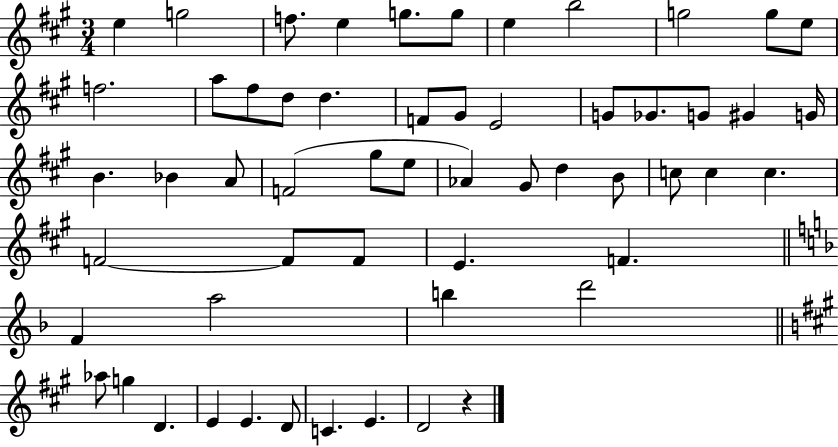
X:1
T:
M:3/4
L:1/8
K:A
e2 =g4 | =f3/2 e2 =g3/2 =g | e2 b4 | =g4 =g e |
=f6 | a f d d3 | =F G E4 | =G _G3/2 =G ^G2 =G/2 |
B3 _B2 A | (=F4 g e | _A2) G d2 B | =c =c2 =c3 |
=F4- =F =F | E3 =F3 ||
K:Dm
F2 a4 | =b2 d'4 ||
K:A
_a =g2 D3 | E2 E3 D | =C3 E3 | D4 z2 |]